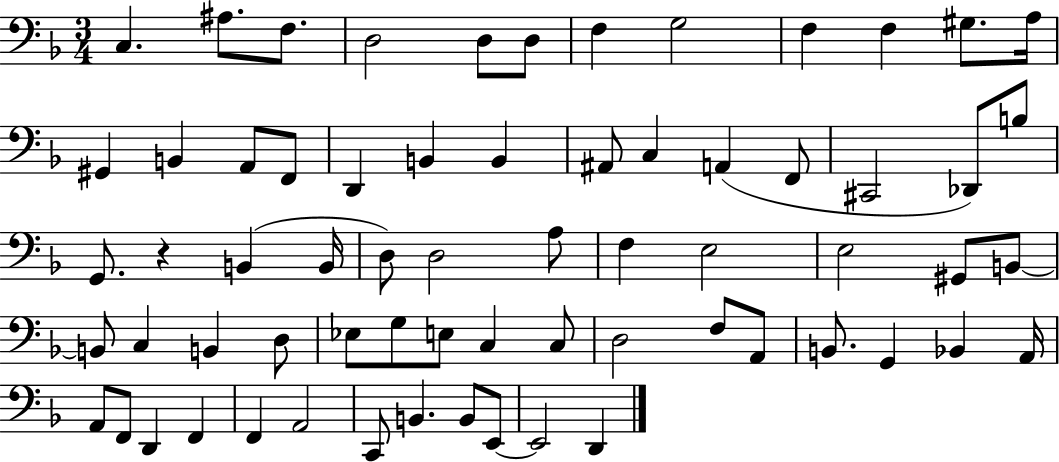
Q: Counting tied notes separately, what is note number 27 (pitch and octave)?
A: G2